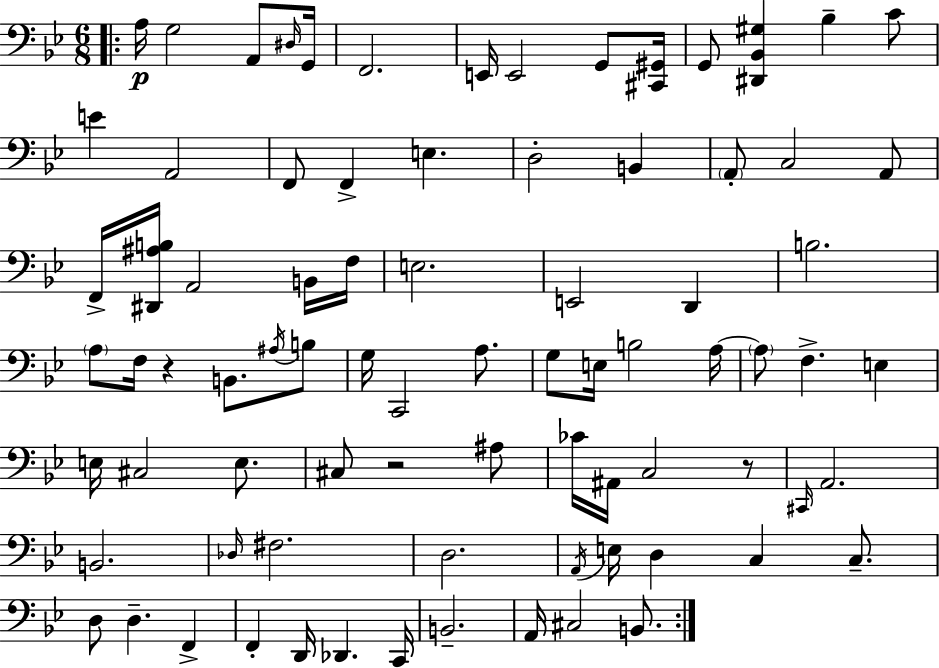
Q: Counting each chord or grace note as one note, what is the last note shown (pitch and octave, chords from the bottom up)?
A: B2